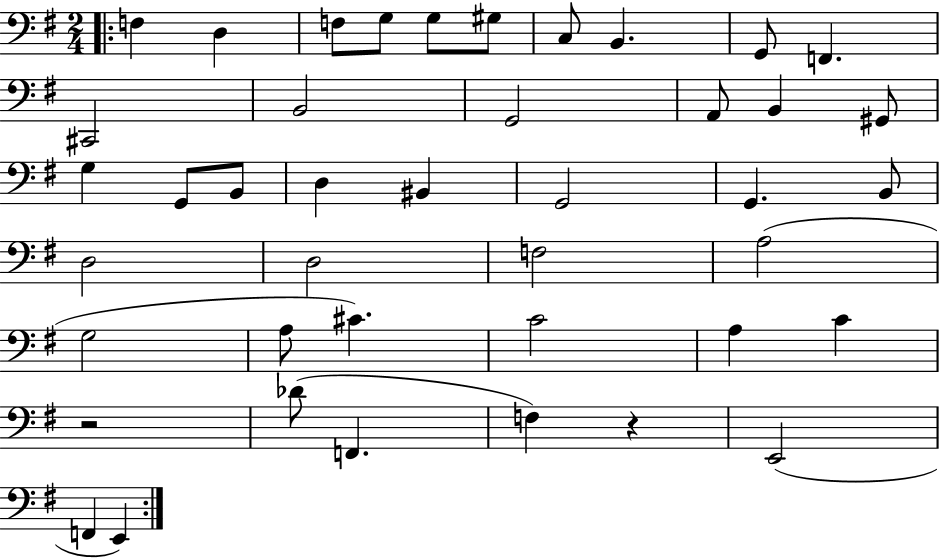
X:1
T:
M:2/4
L:1/8
K:G clef=bass
|: =F,2 D,2 | =F, G, G, ^G, | C, B,,3 | G,, =F,,3 |
^C,,4 | B,,4 | G,,4 | A,, B,,2 ^G,, |
G,2 G,, B,, | D,2 ^B,,2 | G,,4 | G,,3 B,, |
D,4 | D,4 | =F,4 | (A,4 |
G,4 | A, ^C3) | C4 | A,2 C2 |
z4 | (_D =F,,3 | =F,2) z2 | (E,,4 |
=F,,2 E,,2) :|